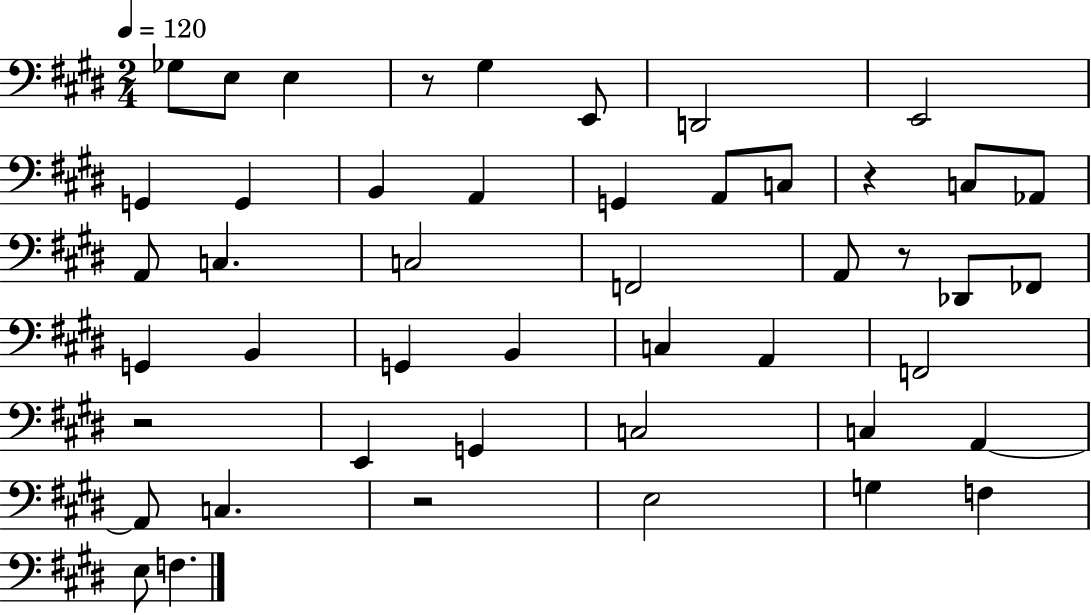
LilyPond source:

{
  \clef bass
  \numericTimeSignature
  \time 2/4
  \key e \major
  \tempo 4 = 120
  ges8 e8 e4 | r8 gis4 e,8 | d,2 | e,2 | \break g,4 g,4 | b,4 a,4 | g,4 a,8 c8 | r4 c8 aes,8 | \break a,8 c4. | c2 | f,2 | a,8 r8 des,8 fes,8 | \break g,4 b,4 | g,4 b,4 | c4 a,4 | f,2 | \break r2 | e,4 g,4 | c2 | c4 a,4~ | \break a,8 c4. | r2 | e2 | g4 f4 | \break e8 f4. | \bar "|."
}